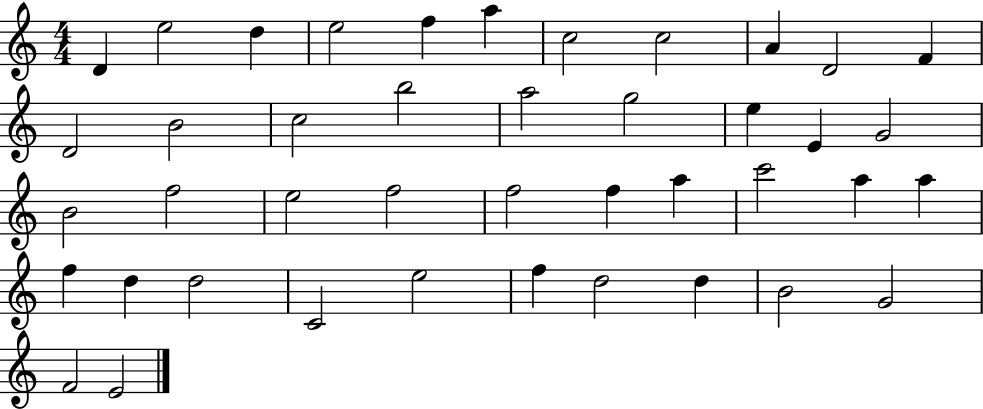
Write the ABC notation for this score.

X:1
T:
M:4/4
L:1/8
K:C
D2 e4 d2 | e4 f2 a2 | c4 c4 | A2 D4 F2 |
D4 B4 | c4 b4 | a4 g4 | e2 E2 G4 |
B4 f4 | e4 f4 | f4 f2 a2 | c'4 a2 a2 |
f2 d2 d4 | C4 e4 | f2 d4 d2 | B4 G4 |
F4 E4 |]